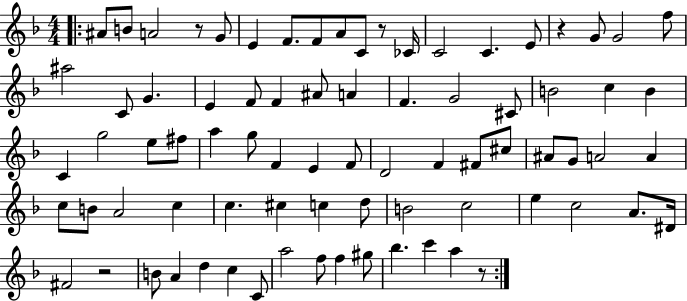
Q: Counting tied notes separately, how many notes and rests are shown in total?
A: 79